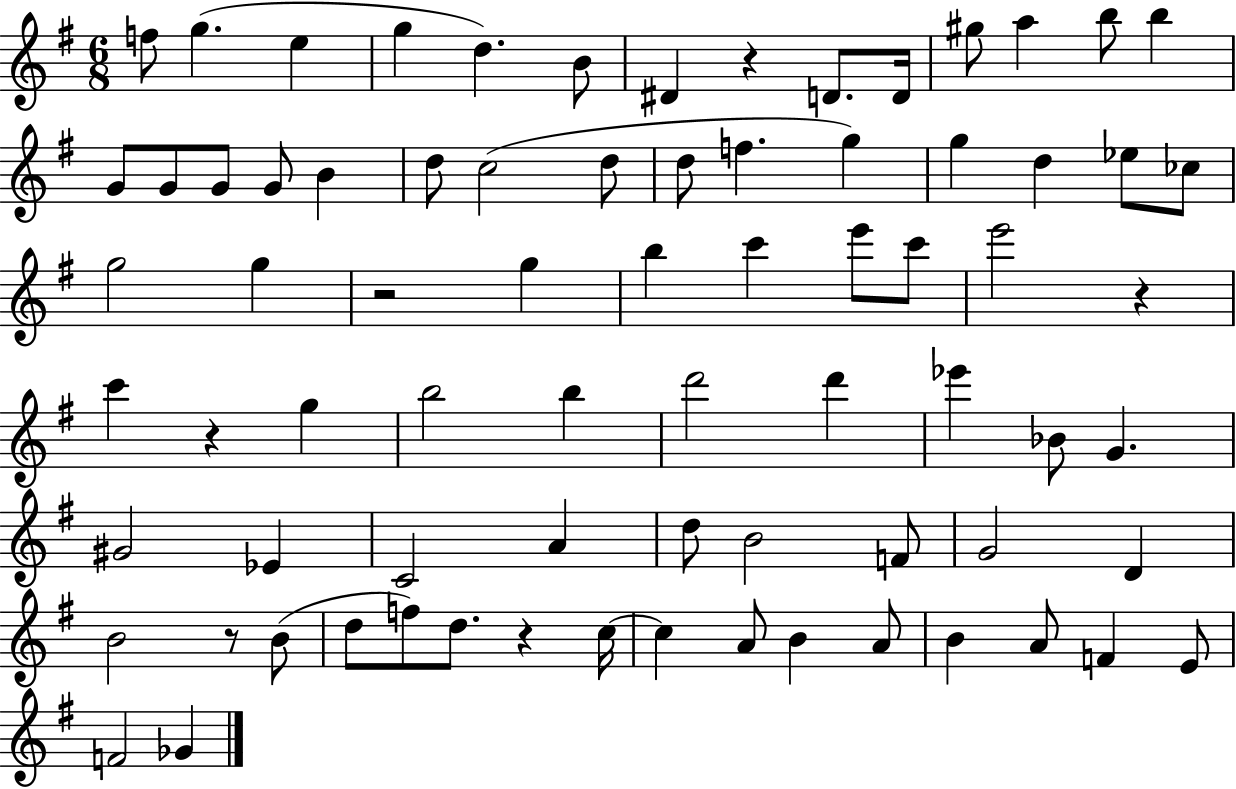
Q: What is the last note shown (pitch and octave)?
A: Gb4